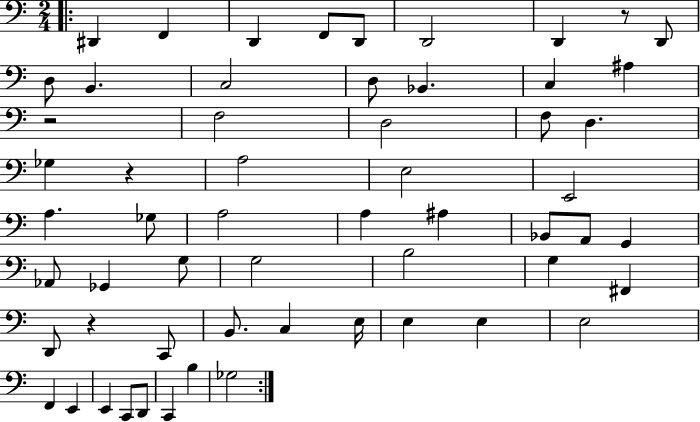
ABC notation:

X:1
T:
M:2/4
L:1/8
K:C clef=bass
|: ^D,,2 F,,2 | D,,2 F,, D,, | D,,4 | D,,2 z D,, |
D, B,,3 | C,4 | D, _B,,3 | C,2 ^A,2 |
z4 | F,4 | D,4 | F, D,3 |
_G,2 z2 | A,4 | E,4 | E,,4 |
A,3 _G, | A,4 | A,2 ^A,2 | _B,, A,, G,,2 |
_A,, _G,,2 =G, | G,4 | B,4 | G,2 ^F,,2 |
D,, z2 C,, | B,,3/2 C,2 E,/2 | E,2 E,2 | E,4 |
F,,2 E,,2 | E,,2 C,, D,, | C,,2 B,2 | _G,4 :|